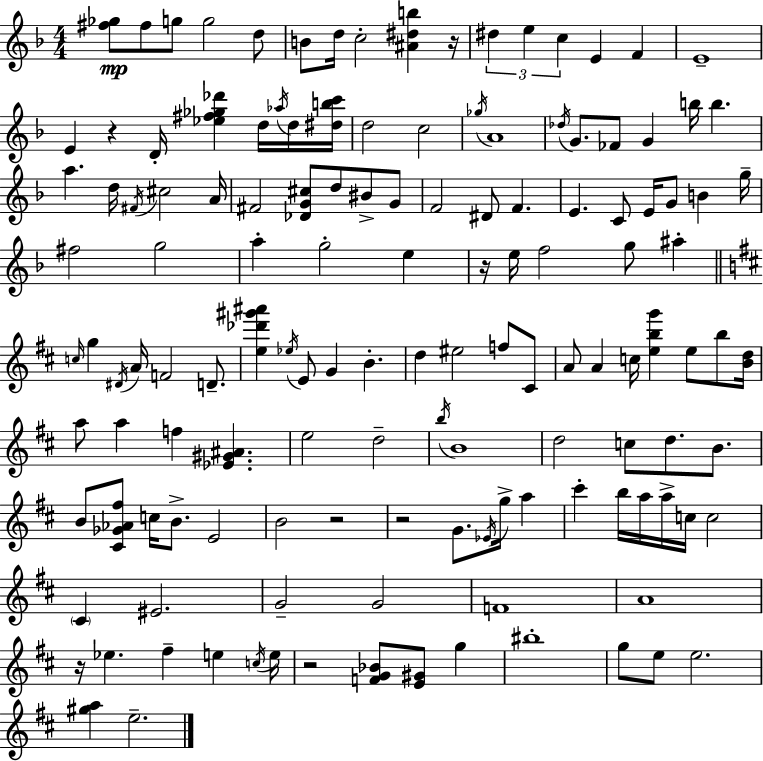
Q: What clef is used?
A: treble